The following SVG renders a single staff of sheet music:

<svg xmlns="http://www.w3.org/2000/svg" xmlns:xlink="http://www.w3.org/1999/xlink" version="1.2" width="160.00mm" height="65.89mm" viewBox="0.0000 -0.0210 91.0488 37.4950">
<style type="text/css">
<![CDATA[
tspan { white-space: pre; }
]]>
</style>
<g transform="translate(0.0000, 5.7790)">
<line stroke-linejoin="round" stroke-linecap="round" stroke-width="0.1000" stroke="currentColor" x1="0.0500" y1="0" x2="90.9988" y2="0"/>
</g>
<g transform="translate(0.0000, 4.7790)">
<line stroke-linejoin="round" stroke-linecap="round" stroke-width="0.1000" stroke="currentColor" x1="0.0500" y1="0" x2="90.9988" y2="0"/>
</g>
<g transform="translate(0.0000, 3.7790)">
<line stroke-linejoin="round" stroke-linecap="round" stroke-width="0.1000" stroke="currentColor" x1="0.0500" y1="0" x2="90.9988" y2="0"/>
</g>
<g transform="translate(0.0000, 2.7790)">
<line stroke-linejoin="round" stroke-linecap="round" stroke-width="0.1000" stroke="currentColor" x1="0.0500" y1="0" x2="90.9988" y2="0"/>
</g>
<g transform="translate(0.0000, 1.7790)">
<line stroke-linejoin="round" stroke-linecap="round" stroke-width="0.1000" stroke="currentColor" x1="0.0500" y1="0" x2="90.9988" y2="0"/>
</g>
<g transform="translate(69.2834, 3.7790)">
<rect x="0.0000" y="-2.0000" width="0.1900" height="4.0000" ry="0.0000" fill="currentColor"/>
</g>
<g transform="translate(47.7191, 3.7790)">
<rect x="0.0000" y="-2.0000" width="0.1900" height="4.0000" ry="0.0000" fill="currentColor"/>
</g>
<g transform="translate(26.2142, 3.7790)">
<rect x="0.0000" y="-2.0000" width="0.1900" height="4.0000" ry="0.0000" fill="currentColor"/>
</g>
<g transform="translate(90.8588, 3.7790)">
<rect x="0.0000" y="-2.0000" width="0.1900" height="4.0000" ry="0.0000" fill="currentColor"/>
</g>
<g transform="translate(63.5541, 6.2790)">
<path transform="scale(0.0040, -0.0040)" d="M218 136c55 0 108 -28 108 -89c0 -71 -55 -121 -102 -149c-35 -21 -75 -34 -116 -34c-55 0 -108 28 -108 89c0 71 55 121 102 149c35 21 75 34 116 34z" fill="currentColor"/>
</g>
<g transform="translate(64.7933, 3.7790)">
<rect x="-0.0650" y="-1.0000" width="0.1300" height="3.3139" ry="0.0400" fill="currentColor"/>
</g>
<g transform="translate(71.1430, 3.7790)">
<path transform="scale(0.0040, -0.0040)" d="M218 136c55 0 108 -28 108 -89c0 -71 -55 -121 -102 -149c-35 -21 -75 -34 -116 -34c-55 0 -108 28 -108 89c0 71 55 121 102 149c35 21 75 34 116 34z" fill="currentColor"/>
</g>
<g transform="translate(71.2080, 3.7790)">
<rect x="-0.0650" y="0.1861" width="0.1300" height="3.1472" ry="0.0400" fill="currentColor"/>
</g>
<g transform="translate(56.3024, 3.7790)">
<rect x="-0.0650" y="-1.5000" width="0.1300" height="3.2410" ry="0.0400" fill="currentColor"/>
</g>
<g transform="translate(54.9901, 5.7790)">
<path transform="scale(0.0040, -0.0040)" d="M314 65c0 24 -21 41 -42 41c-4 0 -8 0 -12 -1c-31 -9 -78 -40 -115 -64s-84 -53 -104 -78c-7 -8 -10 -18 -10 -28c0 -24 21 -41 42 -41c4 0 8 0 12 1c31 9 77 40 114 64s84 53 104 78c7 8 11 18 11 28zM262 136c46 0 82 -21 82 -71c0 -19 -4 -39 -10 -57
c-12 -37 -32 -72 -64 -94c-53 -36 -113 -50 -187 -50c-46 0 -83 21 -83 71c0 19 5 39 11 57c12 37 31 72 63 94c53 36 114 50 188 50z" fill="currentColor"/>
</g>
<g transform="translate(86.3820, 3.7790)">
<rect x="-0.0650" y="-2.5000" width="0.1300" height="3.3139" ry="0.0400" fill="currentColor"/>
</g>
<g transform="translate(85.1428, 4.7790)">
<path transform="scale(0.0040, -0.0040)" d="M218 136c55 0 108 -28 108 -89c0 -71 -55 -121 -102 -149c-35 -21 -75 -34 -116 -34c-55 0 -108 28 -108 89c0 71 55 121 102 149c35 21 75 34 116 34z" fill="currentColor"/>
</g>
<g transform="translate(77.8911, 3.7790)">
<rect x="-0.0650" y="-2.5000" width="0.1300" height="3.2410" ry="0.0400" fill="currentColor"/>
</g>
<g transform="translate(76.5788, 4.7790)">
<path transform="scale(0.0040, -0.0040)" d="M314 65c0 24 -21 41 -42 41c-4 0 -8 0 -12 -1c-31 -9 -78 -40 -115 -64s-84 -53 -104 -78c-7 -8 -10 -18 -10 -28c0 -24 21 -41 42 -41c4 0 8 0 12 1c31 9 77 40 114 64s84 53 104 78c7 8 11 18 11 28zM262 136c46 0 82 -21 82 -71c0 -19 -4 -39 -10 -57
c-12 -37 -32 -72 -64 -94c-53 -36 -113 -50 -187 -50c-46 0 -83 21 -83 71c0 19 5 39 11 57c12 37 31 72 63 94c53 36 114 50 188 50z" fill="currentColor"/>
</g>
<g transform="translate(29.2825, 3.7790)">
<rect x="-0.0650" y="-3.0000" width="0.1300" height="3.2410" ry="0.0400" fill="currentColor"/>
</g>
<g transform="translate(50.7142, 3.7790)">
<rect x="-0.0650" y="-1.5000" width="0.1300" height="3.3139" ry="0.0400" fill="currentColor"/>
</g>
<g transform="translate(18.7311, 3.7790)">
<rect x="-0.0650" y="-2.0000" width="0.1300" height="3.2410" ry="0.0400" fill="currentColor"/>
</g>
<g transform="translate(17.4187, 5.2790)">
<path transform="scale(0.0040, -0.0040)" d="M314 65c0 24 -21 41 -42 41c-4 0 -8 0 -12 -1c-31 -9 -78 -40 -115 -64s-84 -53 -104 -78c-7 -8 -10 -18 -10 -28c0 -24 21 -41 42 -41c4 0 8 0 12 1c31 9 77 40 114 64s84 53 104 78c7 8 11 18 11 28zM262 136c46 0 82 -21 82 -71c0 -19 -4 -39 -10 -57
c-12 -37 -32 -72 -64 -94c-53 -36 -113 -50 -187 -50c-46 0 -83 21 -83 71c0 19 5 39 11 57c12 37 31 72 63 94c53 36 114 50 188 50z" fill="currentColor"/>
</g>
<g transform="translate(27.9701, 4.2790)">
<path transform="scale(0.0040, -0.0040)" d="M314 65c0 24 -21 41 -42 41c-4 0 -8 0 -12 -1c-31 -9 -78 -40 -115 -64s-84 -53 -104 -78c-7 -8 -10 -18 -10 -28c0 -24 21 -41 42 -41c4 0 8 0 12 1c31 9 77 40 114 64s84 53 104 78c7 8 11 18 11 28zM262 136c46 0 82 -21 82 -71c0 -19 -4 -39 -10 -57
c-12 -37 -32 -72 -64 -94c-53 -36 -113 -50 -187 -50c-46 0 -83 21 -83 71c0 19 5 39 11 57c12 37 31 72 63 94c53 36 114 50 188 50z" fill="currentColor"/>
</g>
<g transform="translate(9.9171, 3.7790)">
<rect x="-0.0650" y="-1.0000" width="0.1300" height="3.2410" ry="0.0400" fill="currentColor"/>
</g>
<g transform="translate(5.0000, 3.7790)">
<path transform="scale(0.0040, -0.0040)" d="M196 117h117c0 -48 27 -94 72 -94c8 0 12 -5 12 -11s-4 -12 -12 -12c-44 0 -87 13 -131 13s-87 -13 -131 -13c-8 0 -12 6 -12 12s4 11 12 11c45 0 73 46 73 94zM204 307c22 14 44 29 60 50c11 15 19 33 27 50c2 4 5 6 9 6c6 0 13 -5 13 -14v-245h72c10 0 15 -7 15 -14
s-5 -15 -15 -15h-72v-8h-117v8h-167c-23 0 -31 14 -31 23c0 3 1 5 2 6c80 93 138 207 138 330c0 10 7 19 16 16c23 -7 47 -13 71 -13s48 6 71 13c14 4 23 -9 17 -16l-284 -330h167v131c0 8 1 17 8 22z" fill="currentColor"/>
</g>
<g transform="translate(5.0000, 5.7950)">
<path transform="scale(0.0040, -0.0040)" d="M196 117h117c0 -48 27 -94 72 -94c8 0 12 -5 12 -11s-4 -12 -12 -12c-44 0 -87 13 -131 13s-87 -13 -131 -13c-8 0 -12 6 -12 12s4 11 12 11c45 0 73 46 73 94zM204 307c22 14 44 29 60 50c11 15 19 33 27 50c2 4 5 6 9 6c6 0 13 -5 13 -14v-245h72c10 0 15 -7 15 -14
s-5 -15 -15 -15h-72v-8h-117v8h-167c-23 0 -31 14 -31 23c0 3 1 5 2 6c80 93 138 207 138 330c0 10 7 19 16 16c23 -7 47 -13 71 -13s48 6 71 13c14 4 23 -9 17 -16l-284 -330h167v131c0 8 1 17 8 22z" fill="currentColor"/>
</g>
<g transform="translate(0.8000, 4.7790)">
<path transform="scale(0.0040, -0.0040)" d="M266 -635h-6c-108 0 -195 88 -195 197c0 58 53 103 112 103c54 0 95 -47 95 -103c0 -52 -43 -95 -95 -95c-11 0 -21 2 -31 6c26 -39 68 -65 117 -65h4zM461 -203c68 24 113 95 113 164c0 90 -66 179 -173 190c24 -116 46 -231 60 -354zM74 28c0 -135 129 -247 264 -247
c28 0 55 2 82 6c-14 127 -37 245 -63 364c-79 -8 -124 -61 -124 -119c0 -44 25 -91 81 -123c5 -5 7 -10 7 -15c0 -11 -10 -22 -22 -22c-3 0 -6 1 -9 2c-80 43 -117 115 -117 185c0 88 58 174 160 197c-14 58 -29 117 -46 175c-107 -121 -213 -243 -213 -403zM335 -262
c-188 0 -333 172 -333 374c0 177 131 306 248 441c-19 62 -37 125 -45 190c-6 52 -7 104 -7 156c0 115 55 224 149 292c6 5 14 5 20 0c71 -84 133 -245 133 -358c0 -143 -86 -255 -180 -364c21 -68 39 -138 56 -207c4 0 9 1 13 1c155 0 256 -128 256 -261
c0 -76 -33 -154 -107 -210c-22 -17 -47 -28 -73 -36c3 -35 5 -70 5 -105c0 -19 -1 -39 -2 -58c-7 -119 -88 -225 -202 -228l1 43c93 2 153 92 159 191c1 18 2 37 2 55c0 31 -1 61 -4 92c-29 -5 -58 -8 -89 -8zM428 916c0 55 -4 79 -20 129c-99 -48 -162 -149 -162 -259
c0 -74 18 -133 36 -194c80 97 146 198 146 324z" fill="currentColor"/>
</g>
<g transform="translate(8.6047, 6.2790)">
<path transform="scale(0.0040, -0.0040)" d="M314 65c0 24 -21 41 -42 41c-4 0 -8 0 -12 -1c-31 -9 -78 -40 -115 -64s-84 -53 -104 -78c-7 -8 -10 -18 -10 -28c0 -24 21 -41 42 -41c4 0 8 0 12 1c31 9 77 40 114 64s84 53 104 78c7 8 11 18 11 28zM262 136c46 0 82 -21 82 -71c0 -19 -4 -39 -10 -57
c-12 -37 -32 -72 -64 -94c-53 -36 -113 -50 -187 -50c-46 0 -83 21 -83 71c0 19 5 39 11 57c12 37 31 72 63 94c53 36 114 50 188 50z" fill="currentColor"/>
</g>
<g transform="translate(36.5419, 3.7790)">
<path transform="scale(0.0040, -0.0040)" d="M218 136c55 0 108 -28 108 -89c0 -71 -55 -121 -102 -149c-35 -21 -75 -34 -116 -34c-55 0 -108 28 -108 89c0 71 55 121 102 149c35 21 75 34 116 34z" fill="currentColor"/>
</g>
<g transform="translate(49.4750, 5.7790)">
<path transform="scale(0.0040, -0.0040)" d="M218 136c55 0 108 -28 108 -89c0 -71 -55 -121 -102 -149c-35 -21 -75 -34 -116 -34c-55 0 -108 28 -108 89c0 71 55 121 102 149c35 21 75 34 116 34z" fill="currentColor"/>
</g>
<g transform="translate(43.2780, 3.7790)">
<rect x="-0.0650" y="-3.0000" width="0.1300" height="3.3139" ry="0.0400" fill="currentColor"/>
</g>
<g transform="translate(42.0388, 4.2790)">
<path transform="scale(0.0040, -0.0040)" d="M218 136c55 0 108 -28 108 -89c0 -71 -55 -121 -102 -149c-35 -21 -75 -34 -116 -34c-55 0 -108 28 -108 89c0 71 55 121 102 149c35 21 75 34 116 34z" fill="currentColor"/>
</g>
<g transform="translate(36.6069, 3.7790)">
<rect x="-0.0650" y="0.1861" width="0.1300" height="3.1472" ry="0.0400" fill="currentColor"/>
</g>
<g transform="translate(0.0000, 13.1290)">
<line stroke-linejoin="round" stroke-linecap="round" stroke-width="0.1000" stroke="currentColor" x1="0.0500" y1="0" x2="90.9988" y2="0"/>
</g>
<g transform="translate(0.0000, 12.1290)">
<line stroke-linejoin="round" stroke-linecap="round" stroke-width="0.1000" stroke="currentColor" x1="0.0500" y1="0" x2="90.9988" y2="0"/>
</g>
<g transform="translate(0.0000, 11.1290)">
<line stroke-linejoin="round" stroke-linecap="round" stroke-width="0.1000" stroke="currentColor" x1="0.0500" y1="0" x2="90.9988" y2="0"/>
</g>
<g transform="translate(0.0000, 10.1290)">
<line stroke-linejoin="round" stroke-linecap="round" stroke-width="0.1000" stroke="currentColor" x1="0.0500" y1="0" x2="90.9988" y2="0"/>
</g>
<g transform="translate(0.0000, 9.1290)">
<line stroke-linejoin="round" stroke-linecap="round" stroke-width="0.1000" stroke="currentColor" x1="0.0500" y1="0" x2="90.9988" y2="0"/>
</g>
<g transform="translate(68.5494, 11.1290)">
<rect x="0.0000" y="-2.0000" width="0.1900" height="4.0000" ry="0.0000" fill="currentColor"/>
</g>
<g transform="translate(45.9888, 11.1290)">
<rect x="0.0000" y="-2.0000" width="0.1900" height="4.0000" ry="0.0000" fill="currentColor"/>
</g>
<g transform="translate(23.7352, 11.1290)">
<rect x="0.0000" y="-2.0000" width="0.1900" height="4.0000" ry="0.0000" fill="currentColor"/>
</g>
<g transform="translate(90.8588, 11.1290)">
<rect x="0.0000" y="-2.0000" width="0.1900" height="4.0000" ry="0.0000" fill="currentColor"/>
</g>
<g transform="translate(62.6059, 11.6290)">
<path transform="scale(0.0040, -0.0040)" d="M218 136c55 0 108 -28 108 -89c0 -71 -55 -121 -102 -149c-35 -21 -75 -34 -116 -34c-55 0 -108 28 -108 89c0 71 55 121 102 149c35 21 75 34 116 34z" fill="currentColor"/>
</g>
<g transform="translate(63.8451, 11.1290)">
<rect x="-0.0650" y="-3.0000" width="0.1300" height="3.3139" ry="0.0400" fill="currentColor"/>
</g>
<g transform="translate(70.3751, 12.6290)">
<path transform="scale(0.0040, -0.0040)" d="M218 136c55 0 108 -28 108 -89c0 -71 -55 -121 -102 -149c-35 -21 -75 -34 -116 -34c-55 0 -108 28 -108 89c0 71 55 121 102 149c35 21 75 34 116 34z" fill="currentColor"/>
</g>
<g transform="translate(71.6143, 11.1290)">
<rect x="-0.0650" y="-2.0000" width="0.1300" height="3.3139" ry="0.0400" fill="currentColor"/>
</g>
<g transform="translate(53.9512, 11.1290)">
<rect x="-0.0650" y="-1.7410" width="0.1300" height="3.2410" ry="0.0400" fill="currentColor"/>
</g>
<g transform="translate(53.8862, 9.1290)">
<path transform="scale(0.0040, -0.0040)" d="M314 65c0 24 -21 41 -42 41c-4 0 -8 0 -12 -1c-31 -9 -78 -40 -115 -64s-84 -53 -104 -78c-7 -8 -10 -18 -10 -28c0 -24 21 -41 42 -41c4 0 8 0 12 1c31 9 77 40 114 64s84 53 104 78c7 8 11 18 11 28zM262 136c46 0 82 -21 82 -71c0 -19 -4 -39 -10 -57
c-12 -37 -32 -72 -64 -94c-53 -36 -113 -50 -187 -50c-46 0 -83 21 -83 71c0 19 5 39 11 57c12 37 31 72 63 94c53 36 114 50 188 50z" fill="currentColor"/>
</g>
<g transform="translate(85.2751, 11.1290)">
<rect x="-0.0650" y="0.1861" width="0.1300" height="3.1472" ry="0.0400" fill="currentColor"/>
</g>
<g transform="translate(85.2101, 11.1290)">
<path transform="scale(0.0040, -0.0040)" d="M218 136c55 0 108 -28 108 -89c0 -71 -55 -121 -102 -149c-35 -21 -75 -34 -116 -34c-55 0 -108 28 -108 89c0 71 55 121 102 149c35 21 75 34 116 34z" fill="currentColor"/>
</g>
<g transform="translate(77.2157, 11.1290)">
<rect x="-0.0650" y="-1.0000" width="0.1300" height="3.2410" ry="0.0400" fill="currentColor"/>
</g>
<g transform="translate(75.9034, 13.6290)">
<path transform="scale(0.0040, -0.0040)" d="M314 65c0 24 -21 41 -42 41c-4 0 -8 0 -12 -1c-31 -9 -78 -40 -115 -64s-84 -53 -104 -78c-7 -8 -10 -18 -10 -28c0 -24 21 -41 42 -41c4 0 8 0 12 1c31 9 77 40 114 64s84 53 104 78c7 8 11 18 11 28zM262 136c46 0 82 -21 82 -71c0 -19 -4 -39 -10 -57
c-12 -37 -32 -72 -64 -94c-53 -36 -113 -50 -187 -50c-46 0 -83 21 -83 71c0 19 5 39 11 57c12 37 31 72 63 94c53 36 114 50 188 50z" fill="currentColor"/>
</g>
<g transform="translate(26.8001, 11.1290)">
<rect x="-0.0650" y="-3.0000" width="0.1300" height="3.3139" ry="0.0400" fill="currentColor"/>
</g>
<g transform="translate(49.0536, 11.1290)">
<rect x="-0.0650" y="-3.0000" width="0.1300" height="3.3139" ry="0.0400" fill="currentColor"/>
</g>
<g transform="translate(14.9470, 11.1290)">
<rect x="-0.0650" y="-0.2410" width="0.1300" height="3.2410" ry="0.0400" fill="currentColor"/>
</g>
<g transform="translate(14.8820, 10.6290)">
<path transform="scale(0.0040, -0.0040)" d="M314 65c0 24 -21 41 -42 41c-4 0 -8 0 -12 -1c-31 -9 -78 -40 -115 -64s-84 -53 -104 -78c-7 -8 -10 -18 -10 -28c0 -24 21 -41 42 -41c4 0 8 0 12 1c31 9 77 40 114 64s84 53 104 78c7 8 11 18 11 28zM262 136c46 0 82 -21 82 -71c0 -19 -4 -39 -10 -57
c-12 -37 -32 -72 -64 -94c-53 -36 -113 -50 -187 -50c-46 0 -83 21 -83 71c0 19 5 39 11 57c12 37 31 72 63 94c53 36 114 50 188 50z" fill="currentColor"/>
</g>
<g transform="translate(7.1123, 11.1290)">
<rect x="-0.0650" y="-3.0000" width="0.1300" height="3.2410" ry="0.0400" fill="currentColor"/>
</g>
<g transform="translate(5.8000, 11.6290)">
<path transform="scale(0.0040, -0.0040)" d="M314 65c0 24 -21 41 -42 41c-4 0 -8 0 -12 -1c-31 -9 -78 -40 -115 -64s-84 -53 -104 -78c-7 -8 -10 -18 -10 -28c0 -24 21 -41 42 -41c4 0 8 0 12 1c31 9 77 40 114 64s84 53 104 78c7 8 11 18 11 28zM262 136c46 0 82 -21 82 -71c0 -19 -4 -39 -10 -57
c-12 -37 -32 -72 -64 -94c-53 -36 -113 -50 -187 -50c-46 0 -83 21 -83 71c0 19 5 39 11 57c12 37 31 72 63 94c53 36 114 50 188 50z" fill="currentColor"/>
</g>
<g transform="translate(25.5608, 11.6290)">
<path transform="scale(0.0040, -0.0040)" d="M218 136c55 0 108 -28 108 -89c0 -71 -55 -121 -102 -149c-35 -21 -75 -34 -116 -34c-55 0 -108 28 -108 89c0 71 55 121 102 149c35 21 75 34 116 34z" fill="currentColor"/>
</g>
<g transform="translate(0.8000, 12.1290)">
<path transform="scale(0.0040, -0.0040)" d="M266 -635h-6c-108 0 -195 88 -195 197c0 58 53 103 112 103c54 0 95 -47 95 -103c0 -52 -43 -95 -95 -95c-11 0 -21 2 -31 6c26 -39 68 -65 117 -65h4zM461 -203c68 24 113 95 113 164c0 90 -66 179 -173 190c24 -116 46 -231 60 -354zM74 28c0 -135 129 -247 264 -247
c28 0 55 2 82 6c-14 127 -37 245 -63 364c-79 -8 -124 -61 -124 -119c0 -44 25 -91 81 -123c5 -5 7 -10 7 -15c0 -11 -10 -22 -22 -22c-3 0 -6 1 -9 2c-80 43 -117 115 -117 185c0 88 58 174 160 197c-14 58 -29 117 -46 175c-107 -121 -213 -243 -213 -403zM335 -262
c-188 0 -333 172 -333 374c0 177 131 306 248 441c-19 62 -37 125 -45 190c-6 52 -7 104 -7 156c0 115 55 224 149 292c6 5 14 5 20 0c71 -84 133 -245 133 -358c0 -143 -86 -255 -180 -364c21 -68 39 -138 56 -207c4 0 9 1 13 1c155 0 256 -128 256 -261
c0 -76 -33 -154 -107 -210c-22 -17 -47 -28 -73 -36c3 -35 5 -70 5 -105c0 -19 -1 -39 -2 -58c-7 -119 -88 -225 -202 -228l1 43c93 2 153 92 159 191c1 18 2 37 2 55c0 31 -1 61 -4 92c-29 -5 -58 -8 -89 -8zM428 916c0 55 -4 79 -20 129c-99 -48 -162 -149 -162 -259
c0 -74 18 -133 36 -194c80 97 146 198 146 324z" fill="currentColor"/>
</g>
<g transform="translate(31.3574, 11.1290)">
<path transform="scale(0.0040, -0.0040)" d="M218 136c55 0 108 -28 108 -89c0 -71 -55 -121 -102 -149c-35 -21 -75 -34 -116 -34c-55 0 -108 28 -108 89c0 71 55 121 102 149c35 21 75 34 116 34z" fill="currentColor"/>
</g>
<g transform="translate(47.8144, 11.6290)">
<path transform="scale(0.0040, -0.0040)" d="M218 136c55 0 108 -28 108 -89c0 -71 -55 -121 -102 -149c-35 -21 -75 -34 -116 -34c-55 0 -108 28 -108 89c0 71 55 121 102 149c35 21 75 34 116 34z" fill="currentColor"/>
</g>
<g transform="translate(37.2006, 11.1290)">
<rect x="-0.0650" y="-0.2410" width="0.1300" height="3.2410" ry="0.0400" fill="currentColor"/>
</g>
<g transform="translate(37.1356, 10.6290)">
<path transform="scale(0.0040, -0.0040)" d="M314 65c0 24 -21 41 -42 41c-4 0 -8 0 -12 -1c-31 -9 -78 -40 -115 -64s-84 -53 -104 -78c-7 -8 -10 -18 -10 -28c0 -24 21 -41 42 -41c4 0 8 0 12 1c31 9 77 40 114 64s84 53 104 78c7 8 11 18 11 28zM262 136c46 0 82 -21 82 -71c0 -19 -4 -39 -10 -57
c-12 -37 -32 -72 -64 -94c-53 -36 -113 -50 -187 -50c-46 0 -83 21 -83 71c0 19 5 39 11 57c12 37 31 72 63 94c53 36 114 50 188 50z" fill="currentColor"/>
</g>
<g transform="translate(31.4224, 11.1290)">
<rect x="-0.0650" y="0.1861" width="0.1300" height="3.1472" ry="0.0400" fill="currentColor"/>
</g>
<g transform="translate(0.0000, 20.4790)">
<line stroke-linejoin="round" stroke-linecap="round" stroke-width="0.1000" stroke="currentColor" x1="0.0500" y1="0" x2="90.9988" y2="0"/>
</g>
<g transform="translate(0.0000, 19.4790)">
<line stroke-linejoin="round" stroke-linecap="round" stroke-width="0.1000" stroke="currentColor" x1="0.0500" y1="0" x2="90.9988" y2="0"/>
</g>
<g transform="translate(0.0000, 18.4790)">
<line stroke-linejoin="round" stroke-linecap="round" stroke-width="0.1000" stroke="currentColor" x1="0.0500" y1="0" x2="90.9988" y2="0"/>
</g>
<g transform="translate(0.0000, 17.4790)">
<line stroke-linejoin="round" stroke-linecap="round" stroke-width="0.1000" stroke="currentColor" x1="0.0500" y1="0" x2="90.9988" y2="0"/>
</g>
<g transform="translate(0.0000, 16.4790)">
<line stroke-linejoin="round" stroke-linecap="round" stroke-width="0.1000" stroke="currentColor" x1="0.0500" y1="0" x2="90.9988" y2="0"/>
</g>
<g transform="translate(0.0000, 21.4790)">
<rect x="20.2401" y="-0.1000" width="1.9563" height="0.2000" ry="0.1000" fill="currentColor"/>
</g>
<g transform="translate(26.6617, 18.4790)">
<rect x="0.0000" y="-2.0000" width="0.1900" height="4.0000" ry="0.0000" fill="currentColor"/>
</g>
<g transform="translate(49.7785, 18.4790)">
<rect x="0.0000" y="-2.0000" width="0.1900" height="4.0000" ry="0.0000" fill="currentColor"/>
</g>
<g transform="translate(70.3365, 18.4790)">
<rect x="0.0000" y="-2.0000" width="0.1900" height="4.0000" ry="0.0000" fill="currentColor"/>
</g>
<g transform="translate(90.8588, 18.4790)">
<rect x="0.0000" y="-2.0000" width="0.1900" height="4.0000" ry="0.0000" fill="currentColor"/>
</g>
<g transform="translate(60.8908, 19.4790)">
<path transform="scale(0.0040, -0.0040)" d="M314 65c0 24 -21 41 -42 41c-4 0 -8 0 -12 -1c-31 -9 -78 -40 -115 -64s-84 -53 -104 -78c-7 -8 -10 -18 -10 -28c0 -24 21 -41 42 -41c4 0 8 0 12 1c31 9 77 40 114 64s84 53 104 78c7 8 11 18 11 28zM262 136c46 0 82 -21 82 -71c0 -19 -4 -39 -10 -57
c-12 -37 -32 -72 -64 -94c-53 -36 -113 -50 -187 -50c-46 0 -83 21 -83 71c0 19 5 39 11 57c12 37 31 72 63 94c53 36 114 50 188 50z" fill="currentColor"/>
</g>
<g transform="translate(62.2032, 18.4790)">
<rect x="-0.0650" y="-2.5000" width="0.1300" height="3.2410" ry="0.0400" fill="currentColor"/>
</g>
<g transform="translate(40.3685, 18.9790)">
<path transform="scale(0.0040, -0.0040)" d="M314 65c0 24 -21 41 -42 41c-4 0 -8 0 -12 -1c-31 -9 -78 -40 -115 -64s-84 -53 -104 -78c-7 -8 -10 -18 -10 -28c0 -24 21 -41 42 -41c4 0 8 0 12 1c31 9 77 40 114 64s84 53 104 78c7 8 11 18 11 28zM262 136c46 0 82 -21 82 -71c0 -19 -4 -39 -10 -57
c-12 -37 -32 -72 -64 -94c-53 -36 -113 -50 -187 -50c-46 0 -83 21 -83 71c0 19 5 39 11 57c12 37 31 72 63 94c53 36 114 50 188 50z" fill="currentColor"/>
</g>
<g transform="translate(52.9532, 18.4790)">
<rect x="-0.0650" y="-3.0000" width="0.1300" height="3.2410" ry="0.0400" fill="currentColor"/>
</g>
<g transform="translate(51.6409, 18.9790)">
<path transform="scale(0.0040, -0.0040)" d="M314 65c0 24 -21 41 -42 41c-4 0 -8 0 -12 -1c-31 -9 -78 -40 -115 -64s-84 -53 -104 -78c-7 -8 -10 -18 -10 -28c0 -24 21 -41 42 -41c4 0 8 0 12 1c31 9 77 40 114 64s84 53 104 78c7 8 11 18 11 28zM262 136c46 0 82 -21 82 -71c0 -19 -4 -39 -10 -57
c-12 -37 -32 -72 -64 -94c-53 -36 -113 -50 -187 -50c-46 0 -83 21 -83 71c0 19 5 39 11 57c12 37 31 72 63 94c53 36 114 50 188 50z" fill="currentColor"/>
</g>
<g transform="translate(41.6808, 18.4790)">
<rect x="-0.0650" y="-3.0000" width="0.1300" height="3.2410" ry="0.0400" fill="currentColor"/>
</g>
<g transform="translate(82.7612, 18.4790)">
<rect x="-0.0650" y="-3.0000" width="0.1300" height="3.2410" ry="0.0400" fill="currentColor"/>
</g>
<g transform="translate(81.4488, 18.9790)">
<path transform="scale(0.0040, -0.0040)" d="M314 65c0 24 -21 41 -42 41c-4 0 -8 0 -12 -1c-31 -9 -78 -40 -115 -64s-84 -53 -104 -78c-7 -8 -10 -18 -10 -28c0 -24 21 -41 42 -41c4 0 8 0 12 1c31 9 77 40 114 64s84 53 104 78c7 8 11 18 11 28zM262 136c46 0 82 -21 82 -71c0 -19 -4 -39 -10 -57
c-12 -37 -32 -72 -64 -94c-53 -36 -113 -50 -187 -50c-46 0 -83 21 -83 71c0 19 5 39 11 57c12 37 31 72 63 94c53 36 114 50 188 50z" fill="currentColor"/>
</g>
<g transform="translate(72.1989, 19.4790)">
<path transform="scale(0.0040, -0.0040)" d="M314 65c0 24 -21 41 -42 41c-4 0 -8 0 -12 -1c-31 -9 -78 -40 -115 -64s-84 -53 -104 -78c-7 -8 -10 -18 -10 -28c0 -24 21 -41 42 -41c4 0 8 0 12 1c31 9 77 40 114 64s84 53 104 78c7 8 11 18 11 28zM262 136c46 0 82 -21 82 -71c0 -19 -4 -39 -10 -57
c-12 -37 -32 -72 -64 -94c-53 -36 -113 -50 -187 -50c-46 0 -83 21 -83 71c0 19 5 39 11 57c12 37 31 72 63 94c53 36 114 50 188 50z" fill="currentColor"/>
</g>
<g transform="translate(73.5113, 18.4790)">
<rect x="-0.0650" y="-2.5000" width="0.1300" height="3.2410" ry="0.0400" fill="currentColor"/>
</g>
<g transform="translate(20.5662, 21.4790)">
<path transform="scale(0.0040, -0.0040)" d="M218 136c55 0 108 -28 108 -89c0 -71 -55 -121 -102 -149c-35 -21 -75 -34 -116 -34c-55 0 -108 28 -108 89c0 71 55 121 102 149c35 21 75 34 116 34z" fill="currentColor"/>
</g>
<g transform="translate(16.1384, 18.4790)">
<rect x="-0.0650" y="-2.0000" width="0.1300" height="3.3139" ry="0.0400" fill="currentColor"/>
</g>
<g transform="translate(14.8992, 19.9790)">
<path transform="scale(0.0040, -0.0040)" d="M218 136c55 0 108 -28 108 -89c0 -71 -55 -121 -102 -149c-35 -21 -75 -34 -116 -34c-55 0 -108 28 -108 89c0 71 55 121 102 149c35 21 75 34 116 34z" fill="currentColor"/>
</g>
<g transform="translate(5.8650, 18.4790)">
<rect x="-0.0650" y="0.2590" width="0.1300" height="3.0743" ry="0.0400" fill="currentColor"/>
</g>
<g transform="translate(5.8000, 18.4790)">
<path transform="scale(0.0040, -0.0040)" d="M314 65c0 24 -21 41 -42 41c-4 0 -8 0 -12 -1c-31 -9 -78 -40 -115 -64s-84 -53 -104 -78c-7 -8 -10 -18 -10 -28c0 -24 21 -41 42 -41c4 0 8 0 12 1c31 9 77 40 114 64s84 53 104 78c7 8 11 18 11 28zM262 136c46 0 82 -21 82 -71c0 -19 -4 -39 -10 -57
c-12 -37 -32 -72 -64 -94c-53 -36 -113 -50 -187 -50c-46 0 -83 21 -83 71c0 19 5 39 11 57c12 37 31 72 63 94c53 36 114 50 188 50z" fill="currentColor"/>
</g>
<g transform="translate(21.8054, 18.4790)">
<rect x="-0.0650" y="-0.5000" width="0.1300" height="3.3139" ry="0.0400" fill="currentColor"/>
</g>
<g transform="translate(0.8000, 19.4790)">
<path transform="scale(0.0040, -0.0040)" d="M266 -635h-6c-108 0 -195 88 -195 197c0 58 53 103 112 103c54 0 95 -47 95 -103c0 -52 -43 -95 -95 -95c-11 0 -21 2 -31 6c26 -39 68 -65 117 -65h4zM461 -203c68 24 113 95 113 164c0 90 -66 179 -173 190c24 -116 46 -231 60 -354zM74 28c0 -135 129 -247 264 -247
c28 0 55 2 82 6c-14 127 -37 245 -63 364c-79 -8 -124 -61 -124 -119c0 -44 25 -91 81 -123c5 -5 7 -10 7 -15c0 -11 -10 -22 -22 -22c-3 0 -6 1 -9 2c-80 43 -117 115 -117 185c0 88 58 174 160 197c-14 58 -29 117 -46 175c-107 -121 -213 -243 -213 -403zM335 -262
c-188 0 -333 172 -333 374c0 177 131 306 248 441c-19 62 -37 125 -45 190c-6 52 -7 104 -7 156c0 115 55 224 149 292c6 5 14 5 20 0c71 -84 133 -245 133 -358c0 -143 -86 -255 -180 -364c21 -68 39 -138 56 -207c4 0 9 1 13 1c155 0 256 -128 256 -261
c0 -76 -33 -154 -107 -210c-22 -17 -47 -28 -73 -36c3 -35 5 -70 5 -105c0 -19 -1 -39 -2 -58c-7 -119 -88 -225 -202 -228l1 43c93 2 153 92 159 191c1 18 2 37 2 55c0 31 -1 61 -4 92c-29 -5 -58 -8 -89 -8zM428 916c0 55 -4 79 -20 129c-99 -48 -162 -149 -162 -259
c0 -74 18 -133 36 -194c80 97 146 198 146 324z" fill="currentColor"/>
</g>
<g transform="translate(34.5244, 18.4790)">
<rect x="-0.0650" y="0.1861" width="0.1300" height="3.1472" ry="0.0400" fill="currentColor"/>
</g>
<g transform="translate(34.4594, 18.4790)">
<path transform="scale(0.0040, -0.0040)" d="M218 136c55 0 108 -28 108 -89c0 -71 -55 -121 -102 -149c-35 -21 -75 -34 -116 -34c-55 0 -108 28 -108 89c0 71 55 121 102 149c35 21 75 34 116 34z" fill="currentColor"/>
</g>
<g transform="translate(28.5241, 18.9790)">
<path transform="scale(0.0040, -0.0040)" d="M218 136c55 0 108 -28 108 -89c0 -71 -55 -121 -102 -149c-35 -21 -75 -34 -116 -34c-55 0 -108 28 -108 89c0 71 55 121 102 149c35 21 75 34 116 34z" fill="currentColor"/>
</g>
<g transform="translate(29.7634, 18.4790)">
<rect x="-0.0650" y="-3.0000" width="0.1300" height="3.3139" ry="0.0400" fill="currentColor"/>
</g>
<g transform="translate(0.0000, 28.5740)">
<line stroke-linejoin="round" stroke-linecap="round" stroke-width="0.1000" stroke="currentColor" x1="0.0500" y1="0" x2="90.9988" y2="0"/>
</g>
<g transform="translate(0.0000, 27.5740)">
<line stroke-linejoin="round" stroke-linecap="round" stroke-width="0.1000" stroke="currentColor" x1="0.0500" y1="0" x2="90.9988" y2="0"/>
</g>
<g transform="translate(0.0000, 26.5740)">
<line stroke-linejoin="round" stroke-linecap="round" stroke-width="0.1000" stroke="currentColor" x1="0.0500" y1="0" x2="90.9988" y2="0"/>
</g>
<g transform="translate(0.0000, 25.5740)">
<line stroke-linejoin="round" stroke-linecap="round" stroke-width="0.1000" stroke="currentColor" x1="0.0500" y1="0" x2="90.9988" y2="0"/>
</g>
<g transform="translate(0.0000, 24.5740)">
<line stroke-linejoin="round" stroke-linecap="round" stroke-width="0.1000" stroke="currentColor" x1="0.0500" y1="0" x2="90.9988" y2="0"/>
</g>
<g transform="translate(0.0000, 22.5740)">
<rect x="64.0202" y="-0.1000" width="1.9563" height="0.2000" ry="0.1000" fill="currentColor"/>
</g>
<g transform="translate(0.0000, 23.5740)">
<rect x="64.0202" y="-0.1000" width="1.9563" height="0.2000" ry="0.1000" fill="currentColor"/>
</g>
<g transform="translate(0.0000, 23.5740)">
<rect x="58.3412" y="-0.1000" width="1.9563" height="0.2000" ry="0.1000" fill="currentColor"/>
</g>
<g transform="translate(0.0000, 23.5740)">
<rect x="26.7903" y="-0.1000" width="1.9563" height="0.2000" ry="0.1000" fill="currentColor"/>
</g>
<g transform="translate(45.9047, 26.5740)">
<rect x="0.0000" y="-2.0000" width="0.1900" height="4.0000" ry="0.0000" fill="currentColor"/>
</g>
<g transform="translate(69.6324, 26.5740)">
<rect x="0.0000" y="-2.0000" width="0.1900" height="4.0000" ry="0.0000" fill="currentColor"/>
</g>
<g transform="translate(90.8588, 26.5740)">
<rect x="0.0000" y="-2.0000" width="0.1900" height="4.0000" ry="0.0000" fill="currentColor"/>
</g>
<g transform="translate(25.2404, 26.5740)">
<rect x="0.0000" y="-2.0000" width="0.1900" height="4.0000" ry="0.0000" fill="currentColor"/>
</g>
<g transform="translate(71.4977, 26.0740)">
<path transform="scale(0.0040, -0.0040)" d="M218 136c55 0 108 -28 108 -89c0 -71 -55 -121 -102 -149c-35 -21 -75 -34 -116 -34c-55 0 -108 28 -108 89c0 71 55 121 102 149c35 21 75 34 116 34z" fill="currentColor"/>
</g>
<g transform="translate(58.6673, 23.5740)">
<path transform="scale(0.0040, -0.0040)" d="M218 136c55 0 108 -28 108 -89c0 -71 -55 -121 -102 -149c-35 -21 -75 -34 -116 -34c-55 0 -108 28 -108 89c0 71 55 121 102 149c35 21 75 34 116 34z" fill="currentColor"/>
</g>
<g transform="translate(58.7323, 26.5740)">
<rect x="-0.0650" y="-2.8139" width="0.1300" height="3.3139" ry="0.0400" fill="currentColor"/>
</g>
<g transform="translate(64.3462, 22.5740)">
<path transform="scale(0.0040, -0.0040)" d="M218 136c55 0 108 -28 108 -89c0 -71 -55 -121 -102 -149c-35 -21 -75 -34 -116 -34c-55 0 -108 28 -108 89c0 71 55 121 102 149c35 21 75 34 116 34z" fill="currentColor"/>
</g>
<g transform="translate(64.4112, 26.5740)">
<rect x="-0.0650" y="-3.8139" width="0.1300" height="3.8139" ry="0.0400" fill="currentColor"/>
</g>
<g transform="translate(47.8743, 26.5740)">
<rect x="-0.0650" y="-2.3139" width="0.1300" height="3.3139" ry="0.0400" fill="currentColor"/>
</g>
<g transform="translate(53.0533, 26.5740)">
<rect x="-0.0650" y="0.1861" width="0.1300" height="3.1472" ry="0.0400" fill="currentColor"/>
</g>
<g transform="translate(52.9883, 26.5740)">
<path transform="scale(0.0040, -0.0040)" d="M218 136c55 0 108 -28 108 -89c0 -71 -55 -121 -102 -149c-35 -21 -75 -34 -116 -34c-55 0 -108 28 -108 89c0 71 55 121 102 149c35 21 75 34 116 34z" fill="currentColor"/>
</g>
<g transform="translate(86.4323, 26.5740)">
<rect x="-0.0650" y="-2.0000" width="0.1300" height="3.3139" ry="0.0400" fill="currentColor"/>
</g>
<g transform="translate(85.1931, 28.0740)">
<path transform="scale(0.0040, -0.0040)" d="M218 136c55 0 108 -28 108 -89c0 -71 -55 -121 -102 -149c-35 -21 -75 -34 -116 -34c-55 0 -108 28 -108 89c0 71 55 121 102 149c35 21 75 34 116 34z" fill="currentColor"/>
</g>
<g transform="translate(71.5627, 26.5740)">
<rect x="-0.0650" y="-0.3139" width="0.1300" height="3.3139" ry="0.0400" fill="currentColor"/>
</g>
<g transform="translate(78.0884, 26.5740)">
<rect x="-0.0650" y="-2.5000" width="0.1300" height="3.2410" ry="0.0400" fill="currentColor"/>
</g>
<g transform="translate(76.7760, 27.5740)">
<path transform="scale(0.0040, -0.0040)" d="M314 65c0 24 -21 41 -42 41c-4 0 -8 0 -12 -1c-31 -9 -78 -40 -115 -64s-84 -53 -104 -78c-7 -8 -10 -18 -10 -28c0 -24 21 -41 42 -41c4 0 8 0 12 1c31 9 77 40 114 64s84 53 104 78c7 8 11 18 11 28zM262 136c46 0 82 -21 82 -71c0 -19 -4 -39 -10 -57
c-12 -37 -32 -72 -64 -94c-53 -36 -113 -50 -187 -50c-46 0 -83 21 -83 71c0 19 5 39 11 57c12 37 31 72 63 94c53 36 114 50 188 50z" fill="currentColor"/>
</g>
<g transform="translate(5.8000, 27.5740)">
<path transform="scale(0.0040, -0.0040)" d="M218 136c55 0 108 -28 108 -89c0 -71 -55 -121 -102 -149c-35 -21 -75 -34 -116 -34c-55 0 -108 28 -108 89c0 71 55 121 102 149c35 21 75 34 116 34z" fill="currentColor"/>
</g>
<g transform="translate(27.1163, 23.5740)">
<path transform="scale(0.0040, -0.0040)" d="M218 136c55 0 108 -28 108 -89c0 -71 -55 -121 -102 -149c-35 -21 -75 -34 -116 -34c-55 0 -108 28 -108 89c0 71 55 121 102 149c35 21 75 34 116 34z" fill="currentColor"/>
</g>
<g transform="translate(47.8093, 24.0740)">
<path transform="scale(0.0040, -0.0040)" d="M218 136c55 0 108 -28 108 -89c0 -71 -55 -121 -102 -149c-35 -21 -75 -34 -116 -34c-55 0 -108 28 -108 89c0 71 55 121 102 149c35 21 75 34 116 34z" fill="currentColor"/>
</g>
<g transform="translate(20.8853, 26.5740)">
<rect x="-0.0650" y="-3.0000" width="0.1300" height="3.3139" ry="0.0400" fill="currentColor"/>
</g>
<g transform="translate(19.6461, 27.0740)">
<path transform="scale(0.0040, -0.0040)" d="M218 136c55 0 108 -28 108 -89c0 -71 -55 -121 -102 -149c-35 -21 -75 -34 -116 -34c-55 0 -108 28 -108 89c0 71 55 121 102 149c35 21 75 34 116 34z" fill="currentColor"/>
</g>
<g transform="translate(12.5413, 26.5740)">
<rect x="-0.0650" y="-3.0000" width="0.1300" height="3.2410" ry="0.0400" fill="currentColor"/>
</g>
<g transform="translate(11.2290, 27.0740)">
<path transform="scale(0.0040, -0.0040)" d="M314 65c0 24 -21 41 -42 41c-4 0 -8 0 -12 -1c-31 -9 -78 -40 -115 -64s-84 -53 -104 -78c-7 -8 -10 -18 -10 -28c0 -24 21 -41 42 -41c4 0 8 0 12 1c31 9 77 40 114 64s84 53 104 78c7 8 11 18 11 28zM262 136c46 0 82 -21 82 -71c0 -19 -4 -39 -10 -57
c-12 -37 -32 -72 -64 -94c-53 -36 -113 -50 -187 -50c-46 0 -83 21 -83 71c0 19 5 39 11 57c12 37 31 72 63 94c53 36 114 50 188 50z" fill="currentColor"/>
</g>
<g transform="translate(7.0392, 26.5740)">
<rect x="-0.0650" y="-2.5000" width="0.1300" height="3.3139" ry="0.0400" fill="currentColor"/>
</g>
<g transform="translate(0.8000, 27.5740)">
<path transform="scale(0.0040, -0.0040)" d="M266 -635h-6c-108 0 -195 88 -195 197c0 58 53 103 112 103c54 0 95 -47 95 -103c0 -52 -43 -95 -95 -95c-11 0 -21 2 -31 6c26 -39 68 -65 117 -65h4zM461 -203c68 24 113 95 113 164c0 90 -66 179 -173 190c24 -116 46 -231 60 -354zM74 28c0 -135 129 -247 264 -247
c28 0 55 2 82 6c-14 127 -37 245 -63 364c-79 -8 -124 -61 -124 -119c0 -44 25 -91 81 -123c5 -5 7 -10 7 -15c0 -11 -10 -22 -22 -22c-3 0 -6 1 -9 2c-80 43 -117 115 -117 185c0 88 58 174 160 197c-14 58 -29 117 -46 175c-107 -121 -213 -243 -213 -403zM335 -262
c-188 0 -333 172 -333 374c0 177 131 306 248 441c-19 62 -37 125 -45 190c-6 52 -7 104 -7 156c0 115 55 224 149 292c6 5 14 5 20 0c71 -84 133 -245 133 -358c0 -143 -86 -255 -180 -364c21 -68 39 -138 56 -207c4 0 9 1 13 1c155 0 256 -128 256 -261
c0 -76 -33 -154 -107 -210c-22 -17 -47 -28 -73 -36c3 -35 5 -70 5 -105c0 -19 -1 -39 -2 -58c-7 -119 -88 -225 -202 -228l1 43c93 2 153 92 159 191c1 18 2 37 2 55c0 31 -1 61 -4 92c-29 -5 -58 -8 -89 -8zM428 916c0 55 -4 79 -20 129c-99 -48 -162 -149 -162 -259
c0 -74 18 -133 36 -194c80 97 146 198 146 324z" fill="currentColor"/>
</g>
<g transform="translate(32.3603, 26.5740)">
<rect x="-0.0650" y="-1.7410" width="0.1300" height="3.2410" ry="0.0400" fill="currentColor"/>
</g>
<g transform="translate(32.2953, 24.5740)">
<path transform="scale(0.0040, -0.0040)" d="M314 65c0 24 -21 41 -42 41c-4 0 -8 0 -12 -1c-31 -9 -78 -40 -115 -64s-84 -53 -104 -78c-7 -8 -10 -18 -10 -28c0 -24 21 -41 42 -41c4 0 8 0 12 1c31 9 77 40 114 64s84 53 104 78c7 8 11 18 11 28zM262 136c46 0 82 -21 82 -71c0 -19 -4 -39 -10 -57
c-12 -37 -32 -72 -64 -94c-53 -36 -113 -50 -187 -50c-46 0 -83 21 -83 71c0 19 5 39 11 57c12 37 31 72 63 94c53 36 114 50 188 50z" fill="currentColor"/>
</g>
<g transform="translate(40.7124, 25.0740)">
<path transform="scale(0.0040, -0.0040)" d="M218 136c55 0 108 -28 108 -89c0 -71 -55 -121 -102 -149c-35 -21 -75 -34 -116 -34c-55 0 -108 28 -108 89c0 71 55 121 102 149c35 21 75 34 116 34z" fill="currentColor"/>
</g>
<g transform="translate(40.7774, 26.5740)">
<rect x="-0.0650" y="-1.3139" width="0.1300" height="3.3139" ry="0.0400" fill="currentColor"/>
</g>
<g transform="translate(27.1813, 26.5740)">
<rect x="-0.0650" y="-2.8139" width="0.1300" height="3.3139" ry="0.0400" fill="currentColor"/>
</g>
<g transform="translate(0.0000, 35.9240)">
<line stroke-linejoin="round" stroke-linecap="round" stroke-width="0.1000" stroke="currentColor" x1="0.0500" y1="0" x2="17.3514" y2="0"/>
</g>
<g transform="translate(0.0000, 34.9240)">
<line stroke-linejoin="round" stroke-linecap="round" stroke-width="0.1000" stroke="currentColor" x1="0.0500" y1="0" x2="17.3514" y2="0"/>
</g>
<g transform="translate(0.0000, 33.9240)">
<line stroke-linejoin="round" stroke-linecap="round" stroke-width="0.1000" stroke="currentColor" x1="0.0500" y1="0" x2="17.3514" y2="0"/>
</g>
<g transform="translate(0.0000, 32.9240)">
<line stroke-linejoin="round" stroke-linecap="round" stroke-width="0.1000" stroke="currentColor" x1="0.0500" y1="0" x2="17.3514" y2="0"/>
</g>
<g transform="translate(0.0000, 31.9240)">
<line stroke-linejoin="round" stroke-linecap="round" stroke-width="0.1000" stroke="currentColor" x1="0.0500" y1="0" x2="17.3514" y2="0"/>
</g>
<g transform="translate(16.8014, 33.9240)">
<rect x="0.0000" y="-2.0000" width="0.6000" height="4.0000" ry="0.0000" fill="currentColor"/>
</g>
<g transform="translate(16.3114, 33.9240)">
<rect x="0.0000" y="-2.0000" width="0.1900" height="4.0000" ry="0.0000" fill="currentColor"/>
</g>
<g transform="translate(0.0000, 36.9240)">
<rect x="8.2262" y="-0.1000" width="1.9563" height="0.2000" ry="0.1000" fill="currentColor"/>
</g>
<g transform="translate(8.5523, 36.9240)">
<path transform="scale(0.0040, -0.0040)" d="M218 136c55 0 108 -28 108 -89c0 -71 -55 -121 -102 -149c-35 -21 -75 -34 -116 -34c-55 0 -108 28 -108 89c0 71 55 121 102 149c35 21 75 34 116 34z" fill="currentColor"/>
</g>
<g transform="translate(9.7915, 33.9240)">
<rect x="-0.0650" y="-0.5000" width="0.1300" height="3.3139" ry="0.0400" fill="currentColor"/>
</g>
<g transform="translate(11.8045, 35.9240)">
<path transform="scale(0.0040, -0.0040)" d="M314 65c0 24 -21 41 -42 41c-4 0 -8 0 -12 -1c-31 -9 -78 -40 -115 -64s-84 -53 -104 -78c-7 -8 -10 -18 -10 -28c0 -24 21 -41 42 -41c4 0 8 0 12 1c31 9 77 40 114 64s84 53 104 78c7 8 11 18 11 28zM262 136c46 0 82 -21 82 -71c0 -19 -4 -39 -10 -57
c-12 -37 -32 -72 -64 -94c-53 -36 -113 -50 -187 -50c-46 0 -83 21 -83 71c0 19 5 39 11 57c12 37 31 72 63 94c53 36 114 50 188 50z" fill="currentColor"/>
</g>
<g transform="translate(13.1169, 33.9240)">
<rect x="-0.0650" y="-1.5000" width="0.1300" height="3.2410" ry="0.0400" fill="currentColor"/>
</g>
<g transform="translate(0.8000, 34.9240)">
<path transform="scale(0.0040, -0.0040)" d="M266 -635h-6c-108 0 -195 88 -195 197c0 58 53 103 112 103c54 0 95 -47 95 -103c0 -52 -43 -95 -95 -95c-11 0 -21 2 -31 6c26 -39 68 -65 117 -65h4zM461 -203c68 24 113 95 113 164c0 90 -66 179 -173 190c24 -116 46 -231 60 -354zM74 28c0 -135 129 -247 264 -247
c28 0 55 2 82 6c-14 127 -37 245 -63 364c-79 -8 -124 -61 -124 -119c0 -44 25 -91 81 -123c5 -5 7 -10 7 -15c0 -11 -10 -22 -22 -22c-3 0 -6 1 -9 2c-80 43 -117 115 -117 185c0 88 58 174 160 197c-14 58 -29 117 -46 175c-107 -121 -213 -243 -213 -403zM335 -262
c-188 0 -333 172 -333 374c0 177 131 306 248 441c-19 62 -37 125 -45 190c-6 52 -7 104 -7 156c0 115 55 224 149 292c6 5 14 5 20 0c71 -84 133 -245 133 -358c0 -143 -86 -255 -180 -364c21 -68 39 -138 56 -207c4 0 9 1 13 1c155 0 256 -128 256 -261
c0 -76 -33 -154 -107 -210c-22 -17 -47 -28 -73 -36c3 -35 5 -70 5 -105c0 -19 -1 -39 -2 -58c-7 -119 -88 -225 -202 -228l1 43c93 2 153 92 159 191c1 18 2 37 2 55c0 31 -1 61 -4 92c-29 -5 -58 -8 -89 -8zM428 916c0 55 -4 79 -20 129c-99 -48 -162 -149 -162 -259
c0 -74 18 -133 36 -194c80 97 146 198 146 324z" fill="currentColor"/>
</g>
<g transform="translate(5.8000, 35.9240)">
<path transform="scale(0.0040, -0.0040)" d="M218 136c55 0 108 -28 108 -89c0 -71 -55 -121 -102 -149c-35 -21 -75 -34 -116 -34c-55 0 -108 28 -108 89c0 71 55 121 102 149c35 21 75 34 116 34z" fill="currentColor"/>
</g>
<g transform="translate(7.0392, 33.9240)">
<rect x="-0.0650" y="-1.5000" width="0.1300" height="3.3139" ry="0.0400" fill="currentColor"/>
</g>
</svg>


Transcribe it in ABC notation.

X:1
T:
M:4/4
L:1/8
K:C
D4 F4 | A4 B2 A2 | E2 E4 D2 | B2 G4 G2 |
A4 c4 | A2 B2 c4 | A2 f4 A2 | F2 D4 B2 |
B4 F2 C2 | A2 B2 A4 | A4 G4 | G4 A4 |
G2 A4 A2 | a2 f4 e2 | g2 B2 a2 c'2 | c2 G4 F2 |
E2 C2 E4 |]